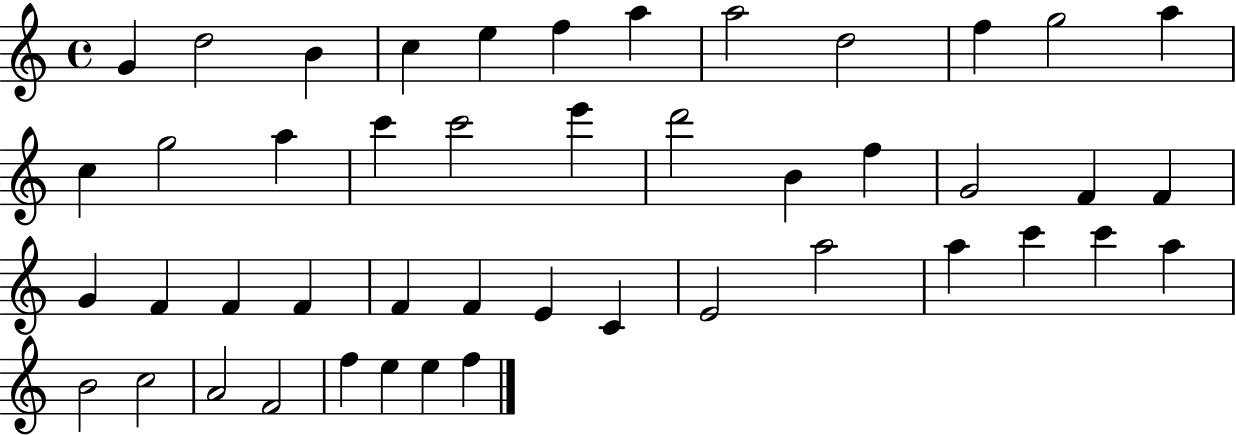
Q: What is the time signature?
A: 4/4